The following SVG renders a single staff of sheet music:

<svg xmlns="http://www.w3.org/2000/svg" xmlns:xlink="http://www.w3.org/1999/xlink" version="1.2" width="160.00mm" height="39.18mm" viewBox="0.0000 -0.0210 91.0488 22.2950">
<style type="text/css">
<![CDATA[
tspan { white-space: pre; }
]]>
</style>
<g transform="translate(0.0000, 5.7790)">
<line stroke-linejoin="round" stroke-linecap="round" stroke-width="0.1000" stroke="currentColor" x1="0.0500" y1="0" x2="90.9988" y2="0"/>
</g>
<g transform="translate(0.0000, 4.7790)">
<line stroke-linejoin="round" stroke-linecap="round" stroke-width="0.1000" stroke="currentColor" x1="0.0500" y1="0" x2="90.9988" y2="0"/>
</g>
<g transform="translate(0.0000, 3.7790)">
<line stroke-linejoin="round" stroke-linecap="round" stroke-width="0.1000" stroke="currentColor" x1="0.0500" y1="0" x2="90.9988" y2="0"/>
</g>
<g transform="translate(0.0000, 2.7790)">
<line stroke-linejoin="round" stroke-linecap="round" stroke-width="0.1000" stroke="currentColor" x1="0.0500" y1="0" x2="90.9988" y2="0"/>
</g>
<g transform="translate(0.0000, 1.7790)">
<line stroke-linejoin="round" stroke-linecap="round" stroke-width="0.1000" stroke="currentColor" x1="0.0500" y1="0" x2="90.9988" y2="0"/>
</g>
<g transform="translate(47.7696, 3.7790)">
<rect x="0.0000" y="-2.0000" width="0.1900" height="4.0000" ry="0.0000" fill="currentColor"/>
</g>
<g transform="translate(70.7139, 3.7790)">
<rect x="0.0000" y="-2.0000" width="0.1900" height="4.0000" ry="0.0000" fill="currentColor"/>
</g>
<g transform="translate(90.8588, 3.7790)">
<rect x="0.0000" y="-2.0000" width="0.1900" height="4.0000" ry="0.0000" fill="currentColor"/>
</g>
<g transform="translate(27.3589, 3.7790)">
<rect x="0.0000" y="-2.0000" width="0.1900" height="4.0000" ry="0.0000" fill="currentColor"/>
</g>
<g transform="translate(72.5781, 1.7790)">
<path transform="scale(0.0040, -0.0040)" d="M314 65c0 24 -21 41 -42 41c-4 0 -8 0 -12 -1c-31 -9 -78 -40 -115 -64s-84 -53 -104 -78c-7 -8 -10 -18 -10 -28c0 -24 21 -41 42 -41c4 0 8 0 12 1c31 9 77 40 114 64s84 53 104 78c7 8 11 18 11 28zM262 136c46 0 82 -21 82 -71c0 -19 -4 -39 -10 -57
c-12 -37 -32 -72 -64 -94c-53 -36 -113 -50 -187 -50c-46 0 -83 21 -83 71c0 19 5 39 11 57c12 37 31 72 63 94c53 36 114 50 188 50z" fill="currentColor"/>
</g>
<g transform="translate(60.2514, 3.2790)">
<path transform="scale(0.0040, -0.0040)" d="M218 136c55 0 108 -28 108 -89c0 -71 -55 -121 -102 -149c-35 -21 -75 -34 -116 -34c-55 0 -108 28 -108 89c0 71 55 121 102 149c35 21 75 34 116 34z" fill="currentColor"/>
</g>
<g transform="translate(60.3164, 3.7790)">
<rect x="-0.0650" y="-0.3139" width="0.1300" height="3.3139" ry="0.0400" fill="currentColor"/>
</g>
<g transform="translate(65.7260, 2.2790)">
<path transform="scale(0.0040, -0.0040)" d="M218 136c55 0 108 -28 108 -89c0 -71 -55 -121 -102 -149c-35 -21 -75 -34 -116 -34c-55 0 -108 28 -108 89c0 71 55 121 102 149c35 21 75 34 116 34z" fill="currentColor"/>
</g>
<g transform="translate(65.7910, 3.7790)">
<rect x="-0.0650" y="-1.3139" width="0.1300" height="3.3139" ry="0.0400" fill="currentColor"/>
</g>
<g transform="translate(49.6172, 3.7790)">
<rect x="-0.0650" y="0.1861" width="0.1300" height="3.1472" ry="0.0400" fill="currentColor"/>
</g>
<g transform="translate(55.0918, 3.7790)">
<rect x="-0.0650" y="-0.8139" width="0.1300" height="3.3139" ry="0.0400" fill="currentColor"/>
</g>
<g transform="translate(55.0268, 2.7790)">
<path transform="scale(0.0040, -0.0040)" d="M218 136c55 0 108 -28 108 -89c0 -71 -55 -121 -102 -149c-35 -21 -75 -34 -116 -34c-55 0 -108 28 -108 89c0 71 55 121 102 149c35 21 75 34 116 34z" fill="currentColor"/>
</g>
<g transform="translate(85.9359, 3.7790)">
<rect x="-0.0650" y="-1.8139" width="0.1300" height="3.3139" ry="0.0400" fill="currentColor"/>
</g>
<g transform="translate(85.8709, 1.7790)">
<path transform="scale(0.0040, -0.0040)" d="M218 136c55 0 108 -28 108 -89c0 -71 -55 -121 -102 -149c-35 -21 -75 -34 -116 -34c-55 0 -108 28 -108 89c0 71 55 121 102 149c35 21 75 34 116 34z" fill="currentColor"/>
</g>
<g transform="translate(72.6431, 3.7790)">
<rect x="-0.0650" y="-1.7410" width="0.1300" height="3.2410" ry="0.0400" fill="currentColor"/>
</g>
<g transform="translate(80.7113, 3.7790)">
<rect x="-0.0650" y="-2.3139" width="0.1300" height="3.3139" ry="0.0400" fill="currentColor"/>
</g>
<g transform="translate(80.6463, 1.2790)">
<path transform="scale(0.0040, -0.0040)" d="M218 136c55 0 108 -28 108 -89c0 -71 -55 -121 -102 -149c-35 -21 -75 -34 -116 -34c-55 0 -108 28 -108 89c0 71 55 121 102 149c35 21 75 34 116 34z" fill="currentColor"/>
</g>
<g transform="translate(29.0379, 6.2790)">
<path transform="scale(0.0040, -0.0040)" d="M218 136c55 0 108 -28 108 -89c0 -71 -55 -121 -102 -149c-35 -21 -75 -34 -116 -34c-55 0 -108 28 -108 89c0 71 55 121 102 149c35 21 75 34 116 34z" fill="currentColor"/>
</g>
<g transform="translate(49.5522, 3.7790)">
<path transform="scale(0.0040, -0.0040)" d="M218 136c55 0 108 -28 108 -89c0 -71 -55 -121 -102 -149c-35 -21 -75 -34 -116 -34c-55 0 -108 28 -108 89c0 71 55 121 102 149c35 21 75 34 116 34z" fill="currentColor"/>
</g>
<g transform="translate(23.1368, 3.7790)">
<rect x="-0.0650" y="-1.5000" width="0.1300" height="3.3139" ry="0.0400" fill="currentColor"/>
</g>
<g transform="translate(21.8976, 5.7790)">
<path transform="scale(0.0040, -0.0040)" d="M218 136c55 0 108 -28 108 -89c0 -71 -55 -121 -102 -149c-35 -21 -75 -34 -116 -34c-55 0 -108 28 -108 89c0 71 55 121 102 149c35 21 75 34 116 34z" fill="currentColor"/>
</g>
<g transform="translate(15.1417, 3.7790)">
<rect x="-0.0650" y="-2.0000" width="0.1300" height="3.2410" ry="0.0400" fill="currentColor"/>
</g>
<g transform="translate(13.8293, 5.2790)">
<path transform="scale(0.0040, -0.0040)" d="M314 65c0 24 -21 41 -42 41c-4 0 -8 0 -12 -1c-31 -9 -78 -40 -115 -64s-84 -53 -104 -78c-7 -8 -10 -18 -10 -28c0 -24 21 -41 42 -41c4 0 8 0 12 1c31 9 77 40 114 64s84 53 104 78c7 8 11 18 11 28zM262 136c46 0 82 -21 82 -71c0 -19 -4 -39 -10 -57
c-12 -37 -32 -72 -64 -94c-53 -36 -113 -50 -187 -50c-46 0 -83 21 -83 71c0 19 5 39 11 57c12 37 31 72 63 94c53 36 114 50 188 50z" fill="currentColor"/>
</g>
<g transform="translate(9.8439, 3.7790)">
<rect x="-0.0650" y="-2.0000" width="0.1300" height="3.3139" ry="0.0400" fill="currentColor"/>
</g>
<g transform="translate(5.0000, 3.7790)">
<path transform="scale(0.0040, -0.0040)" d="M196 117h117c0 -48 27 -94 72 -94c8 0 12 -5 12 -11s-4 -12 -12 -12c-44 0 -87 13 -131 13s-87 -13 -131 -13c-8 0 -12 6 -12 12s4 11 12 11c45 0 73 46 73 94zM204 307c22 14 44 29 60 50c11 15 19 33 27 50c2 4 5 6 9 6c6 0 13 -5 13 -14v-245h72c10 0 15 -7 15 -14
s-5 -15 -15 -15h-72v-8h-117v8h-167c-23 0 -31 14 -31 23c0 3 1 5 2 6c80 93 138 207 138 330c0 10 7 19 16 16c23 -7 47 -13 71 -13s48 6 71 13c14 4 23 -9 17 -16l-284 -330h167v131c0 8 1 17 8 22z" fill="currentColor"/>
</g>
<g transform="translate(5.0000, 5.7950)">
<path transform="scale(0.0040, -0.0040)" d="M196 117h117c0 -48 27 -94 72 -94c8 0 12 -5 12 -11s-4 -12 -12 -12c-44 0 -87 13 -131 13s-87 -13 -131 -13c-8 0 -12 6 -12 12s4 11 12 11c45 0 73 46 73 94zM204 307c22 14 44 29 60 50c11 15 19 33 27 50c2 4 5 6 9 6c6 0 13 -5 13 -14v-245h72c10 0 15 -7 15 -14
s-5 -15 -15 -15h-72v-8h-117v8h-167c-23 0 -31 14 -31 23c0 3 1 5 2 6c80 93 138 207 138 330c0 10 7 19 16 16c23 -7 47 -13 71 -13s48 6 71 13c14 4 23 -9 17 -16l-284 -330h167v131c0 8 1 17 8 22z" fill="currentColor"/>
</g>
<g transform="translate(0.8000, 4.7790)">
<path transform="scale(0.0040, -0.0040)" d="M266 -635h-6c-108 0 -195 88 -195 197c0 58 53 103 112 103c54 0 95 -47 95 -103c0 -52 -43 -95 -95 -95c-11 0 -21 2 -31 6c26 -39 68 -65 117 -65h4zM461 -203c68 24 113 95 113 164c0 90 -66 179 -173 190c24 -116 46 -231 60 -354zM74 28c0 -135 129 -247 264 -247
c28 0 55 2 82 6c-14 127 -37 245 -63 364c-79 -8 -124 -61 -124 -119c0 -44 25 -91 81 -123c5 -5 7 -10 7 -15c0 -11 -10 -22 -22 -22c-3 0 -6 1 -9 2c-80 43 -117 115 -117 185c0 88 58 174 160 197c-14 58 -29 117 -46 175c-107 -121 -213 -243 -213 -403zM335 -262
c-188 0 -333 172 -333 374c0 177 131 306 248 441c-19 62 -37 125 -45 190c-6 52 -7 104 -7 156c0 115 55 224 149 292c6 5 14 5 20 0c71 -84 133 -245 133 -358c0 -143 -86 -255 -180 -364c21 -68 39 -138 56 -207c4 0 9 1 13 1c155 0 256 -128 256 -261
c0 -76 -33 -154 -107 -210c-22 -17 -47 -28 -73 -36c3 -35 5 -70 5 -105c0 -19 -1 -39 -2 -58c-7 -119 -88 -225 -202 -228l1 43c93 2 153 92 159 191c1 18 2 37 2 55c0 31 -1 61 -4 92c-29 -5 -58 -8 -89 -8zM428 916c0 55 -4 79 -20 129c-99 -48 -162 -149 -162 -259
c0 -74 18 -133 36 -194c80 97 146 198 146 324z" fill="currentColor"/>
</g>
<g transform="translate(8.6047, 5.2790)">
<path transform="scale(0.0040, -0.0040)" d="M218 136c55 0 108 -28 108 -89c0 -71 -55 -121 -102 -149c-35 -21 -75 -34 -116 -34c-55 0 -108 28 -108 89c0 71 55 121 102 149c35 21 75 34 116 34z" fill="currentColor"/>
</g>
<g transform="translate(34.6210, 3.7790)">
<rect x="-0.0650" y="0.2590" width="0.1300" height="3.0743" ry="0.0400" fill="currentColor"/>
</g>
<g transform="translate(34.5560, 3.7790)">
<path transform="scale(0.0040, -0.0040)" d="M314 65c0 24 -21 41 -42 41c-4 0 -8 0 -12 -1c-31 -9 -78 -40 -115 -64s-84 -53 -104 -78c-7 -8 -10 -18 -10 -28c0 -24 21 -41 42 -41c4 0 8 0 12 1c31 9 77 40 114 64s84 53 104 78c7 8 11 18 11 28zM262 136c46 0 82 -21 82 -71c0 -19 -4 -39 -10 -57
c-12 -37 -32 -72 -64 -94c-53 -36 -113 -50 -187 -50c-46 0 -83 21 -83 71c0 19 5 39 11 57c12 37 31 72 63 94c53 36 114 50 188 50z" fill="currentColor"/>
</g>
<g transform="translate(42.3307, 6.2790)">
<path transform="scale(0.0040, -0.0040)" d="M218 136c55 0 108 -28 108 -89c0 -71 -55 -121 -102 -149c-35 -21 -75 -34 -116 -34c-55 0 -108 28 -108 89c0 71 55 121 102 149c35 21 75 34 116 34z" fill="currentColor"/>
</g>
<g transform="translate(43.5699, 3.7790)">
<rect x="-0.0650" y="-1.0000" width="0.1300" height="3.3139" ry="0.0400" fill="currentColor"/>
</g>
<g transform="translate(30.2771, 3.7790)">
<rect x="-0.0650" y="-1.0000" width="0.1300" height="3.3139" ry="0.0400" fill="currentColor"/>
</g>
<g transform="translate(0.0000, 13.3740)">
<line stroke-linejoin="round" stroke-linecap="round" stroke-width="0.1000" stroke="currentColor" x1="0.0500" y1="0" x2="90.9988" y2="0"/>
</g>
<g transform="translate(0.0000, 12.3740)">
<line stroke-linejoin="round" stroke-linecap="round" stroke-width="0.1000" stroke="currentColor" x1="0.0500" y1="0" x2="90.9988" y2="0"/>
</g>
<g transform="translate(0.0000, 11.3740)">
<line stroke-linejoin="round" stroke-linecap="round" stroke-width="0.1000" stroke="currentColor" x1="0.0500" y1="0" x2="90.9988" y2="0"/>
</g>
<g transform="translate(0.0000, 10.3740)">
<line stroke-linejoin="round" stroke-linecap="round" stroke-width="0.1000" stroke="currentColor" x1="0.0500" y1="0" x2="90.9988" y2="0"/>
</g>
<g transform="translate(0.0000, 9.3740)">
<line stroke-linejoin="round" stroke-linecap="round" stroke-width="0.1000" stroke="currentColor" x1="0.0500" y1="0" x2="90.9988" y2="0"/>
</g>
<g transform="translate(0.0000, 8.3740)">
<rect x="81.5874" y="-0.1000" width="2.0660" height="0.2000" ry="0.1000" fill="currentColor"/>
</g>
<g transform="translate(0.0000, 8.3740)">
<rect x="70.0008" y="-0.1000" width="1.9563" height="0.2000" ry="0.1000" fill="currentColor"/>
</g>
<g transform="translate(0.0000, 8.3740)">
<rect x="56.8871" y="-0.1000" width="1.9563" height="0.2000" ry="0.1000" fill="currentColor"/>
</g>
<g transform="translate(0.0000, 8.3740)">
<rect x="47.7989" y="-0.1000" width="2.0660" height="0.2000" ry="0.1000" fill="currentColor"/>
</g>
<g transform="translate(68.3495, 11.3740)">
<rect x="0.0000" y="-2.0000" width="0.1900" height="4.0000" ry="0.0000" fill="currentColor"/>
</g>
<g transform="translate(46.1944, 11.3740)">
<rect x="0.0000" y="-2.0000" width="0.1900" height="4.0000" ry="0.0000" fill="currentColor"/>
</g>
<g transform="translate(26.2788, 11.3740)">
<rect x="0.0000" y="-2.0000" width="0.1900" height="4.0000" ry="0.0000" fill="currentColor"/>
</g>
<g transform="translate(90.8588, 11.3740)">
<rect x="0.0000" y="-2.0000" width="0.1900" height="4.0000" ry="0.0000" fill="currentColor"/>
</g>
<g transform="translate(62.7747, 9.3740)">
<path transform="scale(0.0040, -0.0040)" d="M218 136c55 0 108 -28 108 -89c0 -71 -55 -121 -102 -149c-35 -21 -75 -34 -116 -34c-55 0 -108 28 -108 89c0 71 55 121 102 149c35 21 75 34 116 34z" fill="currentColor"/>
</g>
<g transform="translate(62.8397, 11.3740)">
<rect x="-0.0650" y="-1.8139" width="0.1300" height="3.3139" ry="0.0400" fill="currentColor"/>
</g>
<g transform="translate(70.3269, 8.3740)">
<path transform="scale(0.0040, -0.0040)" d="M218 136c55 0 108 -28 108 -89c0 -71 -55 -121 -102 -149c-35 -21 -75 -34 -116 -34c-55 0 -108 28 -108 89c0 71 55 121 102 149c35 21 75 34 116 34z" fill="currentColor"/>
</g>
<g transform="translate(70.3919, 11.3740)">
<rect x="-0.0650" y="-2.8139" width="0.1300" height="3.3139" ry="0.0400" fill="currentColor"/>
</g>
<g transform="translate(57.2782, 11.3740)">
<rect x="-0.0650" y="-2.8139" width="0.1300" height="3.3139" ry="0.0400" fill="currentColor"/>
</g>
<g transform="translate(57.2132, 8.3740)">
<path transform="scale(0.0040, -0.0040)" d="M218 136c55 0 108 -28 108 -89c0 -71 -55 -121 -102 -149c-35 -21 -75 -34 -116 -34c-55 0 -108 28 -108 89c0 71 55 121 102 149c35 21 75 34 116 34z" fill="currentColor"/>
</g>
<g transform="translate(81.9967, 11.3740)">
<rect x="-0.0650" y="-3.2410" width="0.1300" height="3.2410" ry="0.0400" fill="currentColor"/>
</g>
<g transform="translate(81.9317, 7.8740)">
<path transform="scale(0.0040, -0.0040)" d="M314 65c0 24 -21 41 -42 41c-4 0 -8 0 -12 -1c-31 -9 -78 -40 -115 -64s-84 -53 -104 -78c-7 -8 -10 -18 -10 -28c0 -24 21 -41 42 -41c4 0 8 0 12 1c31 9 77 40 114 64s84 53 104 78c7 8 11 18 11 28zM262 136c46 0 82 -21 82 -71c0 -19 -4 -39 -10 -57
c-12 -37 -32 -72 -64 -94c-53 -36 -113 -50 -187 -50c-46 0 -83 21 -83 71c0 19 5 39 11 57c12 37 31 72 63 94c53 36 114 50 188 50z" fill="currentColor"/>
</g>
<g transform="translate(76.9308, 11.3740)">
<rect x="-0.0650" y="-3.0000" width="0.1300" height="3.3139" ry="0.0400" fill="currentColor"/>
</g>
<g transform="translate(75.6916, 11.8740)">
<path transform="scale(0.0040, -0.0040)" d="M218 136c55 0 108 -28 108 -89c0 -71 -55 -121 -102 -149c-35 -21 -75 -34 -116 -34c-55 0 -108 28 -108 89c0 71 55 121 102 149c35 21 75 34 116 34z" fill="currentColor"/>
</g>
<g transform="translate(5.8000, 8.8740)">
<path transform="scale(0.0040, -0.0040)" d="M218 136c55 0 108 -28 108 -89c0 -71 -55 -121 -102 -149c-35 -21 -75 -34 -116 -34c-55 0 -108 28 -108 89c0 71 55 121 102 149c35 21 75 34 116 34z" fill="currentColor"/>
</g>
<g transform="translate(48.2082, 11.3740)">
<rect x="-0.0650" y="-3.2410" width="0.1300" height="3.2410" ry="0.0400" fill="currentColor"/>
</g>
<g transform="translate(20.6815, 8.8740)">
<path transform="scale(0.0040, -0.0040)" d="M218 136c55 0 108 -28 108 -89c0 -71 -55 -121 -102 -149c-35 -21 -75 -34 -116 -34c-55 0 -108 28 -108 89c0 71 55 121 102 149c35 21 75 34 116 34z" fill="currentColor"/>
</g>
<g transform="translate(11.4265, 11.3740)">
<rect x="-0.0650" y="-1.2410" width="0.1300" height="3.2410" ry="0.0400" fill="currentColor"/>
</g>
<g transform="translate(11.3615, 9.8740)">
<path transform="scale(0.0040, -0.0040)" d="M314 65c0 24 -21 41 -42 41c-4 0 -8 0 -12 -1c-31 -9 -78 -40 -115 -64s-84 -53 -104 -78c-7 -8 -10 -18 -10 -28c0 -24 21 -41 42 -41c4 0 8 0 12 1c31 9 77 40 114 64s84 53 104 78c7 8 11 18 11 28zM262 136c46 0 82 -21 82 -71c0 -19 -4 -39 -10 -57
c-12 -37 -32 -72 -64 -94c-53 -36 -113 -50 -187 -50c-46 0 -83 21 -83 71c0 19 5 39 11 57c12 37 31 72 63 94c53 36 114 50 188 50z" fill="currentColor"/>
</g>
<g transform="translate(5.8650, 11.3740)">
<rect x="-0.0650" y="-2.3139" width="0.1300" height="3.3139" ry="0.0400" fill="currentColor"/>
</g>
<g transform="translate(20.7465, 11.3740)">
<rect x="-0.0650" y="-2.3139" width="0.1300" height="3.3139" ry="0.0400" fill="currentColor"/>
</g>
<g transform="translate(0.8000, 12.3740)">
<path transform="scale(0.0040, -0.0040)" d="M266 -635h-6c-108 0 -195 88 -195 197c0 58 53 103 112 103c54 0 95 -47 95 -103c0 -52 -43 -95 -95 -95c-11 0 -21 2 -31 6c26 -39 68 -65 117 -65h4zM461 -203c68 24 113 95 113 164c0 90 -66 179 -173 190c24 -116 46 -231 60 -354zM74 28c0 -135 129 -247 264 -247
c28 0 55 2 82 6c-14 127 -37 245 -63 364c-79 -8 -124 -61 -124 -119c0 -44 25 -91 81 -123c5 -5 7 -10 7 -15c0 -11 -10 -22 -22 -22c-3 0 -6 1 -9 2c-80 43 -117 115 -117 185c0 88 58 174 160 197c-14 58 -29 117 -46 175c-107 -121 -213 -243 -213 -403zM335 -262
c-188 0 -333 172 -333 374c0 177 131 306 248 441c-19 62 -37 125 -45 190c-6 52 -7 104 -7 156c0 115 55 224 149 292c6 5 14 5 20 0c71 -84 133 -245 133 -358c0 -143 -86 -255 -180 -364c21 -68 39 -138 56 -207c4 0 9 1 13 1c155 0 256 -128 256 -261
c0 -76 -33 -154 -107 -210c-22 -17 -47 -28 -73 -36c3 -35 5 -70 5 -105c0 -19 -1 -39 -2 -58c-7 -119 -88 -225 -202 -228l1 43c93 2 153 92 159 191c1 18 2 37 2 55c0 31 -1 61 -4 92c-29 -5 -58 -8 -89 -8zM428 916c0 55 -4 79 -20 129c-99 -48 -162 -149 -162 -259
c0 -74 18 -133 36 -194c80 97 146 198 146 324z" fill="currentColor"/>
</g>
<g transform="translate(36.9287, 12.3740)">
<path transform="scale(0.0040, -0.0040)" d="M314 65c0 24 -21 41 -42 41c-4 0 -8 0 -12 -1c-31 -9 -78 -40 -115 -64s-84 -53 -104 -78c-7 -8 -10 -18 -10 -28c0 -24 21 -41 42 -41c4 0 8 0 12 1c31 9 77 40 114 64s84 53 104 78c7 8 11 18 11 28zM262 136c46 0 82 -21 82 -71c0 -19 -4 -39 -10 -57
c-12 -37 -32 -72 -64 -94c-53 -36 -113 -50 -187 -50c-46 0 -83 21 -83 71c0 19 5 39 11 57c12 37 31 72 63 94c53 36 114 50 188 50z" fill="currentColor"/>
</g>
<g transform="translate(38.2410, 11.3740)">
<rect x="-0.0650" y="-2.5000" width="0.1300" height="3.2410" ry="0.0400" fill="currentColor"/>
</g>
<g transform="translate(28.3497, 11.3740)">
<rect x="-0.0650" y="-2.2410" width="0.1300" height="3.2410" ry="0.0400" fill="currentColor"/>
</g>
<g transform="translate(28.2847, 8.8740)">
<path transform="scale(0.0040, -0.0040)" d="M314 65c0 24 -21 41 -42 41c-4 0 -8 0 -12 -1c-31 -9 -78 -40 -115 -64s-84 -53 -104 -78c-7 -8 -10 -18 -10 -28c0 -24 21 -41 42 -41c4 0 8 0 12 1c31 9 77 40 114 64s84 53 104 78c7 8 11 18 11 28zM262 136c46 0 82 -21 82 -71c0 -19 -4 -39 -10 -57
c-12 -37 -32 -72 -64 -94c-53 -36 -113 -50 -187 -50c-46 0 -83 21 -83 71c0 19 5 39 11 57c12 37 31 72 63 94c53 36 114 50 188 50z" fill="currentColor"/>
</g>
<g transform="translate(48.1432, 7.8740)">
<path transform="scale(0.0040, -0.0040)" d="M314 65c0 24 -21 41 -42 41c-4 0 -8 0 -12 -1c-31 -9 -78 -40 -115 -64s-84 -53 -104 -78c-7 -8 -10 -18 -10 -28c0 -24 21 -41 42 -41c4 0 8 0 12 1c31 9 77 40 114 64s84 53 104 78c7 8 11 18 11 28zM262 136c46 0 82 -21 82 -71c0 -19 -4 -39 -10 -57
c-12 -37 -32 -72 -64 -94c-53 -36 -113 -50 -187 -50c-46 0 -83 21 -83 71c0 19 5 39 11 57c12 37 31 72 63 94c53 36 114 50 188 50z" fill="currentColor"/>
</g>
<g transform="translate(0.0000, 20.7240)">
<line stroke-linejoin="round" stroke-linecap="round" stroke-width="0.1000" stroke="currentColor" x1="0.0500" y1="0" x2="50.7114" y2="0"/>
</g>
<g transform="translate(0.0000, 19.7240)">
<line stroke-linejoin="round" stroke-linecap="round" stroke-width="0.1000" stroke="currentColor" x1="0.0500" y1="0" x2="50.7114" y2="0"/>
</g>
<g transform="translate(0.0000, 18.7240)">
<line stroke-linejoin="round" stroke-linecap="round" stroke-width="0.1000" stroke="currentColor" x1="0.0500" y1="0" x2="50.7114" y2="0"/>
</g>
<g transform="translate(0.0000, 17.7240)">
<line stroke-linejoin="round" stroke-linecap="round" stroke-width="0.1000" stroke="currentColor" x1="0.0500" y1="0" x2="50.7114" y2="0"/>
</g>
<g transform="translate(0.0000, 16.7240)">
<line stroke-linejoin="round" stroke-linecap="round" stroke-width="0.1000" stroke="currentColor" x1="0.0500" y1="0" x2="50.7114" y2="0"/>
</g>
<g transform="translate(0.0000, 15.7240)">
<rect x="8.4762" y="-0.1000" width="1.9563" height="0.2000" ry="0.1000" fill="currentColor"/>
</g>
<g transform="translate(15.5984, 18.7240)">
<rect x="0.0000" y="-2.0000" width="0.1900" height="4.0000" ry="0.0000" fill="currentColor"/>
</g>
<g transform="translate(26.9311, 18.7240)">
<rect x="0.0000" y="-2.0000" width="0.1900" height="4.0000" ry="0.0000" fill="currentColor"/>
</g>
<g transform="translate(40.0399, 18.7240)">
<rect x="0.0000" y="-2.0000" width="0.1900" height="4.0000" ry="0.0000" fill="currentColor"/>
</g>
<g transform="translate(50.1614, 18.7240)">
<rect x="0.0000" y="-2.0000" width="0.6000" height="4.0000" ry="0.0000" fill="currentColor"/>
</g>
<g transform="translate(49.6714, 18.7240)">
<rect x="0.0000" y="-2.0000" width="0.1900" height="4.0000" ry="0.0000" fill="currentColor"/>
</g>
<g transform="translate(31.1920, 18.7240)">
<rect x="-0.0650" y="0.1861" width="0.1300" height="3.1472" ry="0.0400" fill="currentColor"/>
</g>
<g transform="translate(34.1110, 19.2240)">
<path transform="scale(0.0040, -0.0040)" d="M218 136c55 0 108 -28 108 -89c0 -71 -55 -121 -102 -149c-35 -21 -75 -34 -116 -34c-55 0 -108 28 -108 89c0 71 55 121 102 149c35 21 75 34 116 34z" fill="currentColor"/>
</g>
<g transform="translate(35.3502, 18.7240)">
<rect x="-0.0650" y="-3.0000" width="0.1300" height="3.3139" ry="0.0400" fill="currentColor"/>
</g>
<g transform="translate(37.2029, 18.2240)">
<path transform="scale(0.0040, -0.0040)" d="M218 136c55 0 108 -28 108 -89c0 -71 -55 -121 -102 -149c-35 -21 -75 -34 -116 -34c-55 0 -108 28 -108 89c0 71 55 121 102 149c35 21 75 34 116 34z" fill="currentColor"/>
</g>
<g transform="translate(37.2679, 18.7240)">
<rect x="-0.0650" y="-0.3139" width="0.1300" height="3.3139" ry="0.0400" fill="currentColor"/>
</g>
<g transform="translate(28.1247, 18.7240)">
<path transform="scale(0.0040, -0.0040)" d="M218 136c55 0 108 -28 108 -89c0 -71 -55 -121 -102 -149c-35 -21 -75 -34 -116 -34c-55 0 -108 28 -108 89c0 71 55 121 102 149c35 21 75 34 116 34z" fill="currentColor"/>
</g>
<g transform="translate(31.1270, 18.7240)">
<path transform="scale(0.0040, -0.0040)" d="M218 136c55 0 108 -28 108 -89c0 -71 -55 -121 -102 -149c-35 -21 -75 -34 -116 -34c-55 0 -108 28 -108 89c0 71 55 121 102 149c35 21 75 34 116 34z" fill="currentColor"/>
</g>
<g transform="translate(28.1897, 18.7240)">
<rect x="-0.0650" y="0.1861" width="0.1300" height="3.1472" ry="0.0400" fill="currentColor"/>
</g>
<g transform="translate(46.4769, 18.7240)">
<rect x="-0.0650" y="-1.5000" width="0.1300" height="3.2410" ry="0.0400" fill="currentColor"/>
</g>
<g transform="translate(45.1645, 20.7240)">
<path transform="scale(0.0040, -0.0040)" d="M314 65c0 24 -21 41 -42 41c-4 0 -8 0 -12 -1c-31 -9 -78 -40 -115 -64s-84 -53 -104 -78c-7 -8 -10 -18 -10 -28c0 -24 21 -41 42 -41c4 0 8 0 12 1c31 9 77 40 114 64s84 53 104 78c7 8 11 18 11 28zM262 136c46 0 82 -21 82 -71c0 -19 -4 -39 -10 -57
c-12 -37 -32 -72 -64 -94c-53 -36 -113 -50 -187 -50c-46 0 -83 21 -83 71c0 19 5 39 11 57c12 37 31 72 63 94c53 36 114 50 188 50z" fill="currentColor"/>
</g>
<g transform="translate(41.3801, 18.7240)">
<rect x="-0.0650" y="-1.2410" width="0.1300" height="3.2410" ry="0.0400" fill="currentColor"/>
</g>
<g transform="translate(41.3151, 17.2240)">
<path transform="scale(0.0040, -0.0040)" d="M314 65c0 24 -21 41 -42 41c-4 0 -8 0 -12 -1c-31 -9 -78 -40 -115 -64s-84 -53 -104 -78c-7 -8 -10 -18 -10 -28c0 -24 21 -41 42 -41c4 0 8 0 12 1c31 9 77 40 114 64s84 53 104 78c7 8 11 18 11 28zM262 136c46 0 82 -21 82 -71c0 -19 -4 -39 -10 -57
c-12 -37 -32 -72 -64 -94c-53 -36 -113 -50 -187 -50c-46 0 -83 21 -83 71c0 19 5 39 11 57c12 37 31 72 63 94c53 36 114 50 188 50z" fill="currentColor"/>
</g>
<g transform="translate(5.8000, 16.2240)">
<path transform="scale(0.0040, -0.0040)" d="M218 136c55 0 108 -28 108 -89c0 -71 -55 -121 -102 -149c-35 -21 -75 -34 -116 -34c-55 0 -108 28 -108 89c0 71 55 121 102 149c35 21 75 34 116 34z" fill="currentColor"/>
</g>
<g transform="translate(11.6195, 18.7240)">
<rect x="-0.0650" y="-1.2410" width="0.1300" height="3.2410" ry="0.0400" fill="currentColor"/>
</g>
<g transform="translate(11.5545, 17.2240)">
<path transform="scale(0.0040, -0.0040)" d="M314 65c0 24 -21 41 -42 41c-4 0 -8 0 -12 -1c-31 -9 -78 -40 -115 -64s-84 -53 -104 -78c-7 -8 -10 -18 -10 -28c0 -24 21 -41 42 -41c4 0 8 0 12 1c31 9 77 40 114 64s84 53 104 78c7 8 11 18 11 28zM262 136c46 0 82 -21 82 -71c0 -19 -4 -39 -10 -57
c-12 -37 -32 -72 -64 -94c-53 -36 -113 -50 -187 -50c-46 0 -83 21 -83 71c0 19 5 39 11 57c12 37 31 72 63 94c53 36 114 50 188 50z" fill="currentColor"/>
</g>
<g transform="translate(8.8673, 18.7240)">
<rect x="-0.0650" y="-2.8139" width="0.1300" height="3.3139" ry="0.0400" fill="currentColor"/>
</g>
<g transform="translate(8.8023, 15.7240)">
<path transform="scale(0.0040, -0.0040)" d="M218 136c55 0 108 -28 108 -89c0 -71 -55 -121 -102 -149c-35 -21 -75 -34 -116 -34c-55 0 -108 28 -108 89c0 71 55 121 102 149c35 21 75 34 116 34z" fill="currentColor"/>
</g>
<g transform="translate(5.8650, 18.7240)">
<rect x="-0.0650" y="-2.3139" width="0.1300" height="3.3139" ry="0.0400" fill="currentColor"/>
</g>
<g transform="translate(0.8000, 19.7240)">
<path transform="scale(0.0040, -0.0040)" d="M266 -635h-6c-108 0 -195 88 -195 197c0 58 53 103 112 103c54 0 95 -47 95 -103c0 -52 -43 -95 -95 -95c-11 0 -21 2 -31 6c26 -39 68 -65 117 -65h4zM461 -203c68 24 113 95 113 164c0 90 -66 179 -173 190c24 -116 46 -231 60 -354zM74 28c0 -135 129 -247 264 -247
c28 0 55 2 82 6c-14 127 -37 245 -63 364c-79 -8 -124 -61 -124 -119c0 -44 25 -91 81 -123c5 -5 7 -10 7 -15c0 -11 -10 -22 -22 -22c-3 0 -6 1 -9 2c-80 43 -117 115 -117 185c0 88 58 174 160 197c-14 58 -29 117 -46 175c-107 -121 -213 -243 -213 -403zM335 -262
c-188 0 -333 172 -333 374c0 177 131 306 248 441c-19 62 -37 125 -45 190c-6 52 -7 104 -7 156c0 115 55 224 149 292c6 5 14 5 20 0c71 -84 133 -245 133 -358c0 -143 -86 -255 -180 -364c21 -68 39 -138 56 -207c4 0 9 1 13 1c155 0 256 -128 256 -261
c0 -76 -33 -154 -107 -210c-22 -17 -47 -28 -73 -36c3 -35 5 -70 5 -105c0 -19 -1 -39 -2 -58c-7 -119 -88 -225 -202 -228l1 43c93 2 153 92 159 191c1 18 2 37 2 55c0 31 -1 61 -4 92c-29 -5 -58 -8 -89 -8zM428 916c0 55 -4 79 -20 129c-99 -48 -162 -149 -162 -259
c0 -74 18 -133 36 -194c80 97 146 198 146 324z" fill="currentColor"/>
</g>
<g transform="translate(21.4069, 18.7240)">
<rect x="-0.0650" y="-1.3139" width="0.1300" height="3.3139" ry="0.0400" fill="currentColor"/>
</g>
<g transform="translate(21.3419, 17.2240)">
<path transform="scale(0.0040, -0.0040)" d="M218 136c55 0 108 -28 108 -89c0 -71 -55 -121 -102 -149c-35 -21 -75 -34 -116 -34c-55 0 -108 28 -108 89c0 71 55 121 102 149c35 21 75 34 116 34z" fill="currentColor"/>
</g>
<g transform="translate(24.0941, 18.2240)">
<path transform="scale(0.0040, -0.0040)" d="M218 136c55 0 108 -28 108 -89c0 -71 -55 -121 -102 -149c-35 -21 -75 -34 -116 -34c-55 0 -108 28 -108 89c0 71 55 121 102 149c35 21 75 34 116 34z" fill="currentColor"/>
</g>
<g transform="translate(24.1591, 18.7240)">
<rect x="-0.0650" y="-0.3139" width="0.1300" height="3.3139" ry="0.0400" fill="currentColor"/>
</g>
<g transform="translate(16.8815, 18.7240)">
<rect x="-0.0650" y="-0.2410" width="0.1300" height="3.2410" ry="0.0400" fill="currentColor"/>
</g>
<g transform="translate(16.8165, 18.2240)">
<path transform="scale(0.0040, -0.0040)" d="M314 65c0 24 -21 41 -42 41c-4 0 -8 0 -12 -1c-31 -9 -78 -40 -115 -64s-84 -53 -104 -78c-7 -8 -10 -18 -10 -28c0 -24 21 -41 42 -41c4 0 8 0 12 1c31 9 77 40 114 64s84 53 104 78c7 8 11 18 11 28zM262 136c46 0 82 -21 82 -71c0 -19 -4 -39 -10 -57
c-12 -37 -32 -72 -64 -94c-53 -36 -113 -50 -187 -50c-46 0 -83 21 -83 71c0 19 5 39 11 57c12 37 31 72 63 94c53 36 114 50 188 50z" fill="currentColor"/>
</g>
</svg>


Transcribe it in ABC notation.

X:1
T:
M:4/4
L:1/8
K:C
F2 F4 E2 | D2 B4 D2 | B2 d2 c2 e2 | f4 g2 f2 |
g2 e4 g2 | g4 G4 | b4 a2 f2 | a2 A2 b4 |
g2 a2 e4 | c4 e2 c2 | B2 B2 A2 c2 | e4 E4 |]